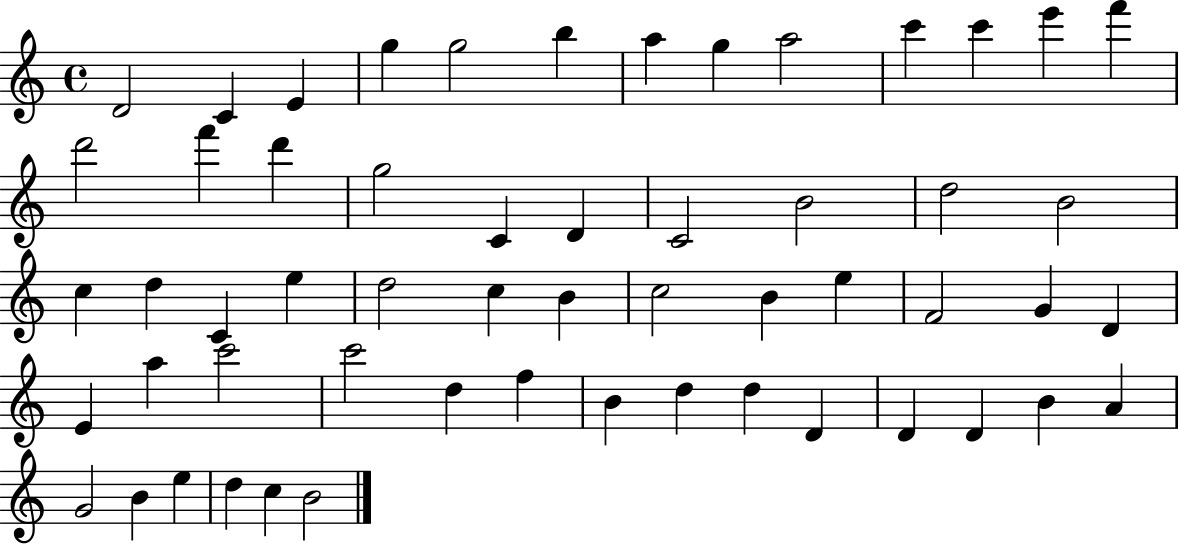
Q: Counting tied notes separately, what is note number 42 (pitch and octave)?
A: F5